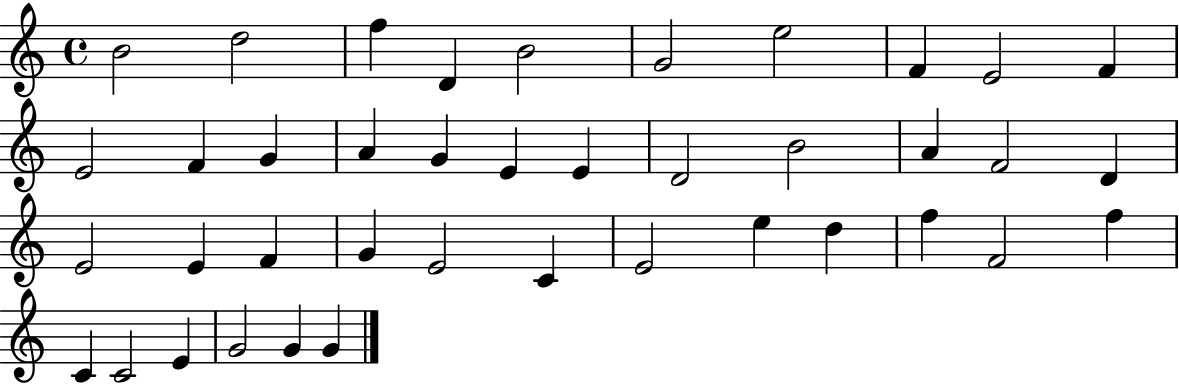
{
  \clef treble
  \time 4/4
  \defaultTimeSignature
  \key c \major
  b'2 d''2 | f''4 d'4 b'2 | g'2 e''2 | f'4 e'2 f'4 | \break e'2 f'4 g'4 | a'4 g'4 e'4 e'4 | d'2 b'2 | a'4 f'2 d'4 | \break e'2 e'4 f'4 | g'4 e'2 c'4 | e'2 e''4 d''4 | f''4 f'2 f''4 | \break c'4 c'2 e'4 | g'2 g'4 g'4 | \bar "|."
}